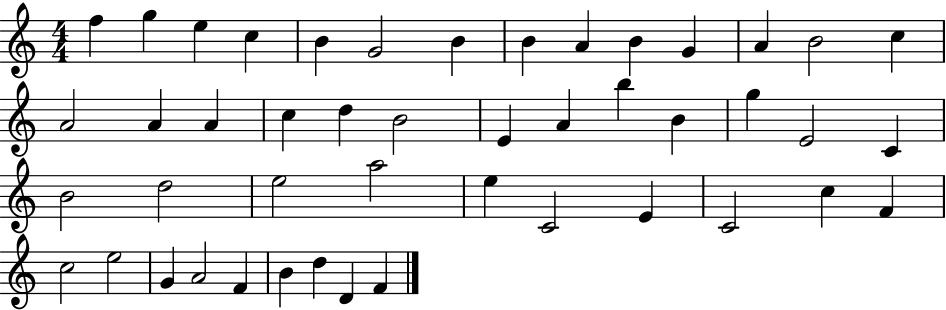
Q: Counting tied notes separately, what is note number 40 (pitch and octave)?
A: G4